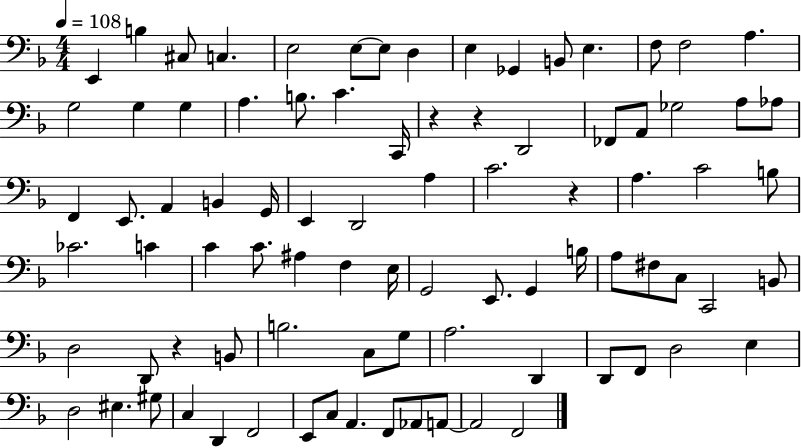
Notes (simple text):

E2/q B3/q C#3/e C3/q. E3/h E3/e E3/e D3/q E3/q Gb2/q B2/e E3/q. F3/e F3/h A3/q. G3/h G3/q G3/q A3/q. B3/e. C4/q. C2/s R/q R/q D2/h Fb2/e A2/e Gb3/h A3/e Ab3/e F2/q E2/e. A2/q B2/q G2/s E2/q D2/h A3/q C4/h. R/q A3/q. C4/h B3/e Cb4/h. C4/q C4/q C4/e. A#3/q F3/q E3/s G2/h E2/e. G2/q B3/s A3/e F#3/e C3/e C2/h B2/e D3/h D2/e R/q B2/e B3/h. C3/e G3/e A3/h. D2/q D2/e F2/e D3/h E3/q D3/h E#3/q. G#3/e C3/q D2/q F2/h E2/e C3/e A2/q. F2/e Ab2/e A2/e A2/h F2/h